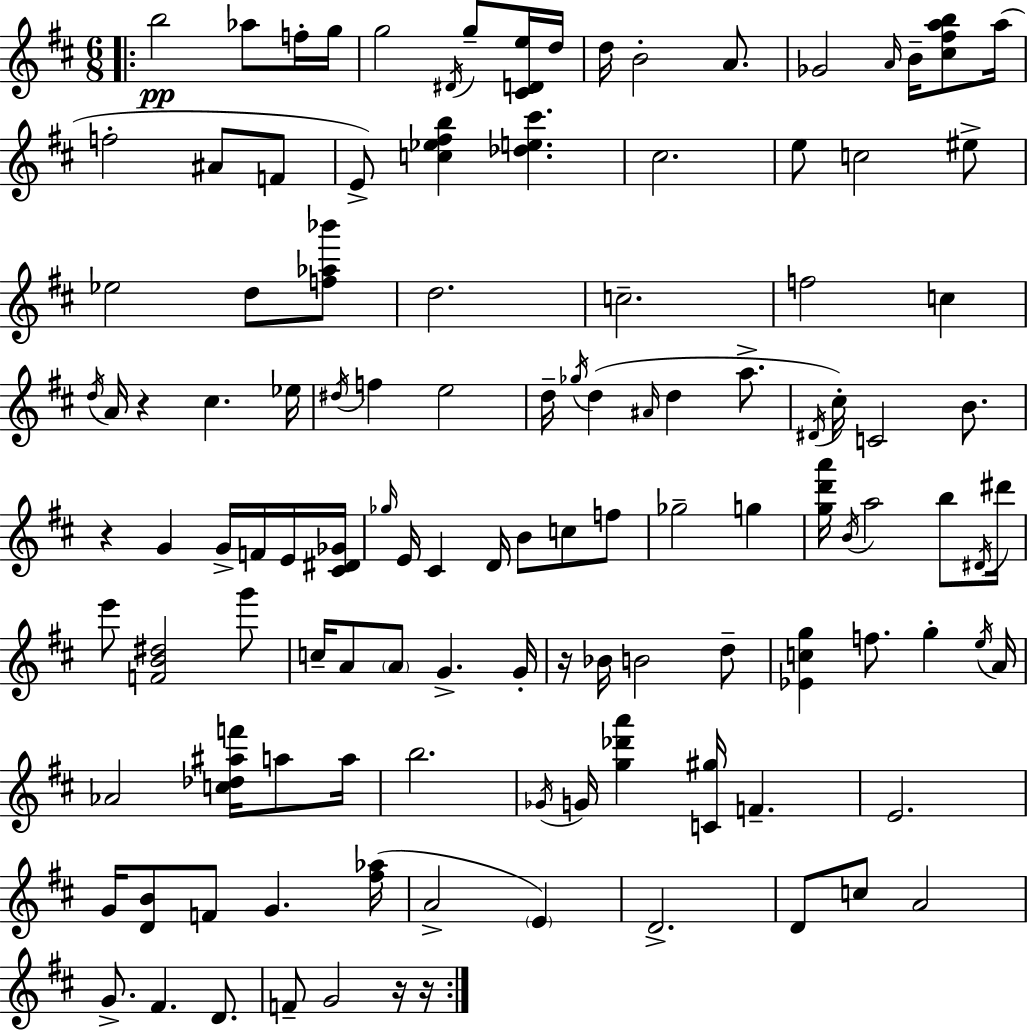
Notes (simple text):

B5/h Ab5/e F5/s G5/s G5/h {D#4/s} G5/e [C#4,D4,E5]/s D5/s D5/s B4/h A4/e. Gb4/h {A4/s} B4/s [C#5,F#5,A5,B5]/e A5/s F5/h A#4/e F4/e E4/e [C5,Eb5,F#5,B5]/q [Db5,E5,C#6]/q. C#5/h. E5/e C5/h E#5/e Eb5/h D5/e [F5,Ab5,Bb6]/e D5/h. C5/h. F5/h C5/q {D5/s} A4/s R/q C#5/q. Eb5/s {D#5/s} F5/q E5/h D5/s {Gb5/s} D5/q {A#4/s} D5/q A5/e. {D#4/s} C#5/s C4/h B4/e. R/q G4/q G4/s F4/s E4/s [C#4,D#4,Gb4]/s {Gb5/s} E4/s C#4/q D4/s B4/e C5/e F5/e Gb5/h G5/q [G5,D6,A6]/s {B4/s} A5/h B5/e {D#4/s} D#6/s E6/e [F4,B4,D#5]/h G6/e C5/s A4/e A4/e G4/q. G4/s R/s Bb4/s B4/h D5/e [Eb4,C5,G5]/q F5/e. G5/q {E5/s} A4/s Ab4/h [C5,Db5,A#5,F6]/s A5/e A5/s B5/h. {Gb4/s} G4/s [G5,Db6,A6]/q [C4,G#5]/s F4/q. E4/h. G4/s [D4,B4]/e F4/e G4/q. [F#5,Ab5]/s A4/h E4/q D4/h. D4/e C5/e A4/h G4/e. F#4/q. D4/e. F4/e G4/h R/s R/s